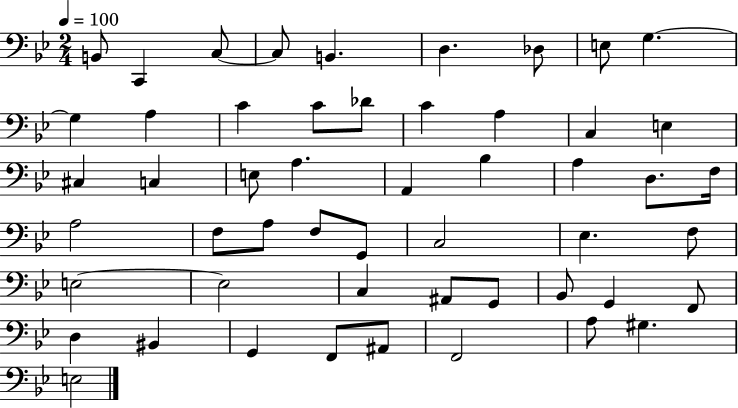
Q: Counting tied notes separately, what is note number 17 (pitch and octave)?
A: C3